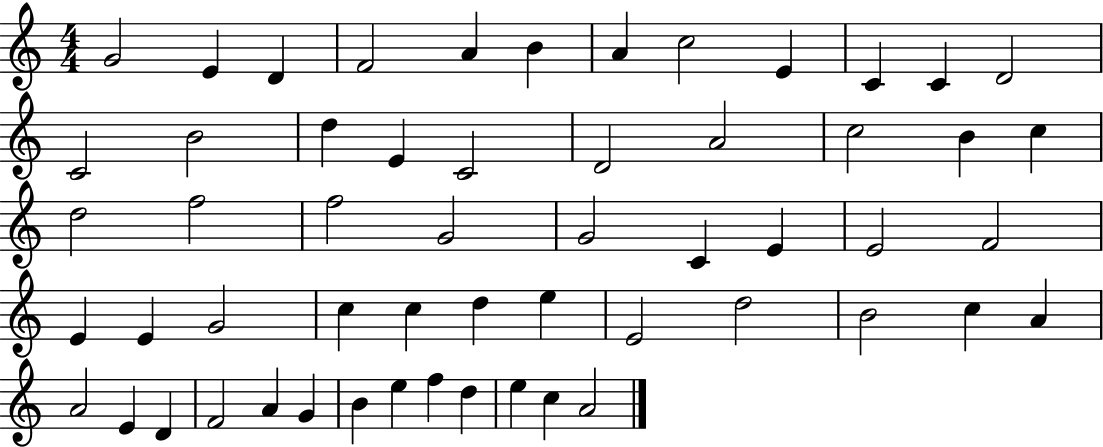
X:1
T:
M:4/4
L:1/8
K:C
G4 E2 D2 | F4 A2 B2 | A2 c4 E2 | C2 C2 D4 |
C4 B4 | d2 E2 C4 | D4 A4 | c4 B2 c2 |
d4 f4 | f4 G4 | G4 C2 E2 | E4 F4 |
E2 E2 G4 | c2 c2 d2 e2 | E4 d4 | B4 c2 A2 |
A4 E2 D2 | F4 A2 G2 | B2 e2 f2 d2 | e2 c2 A4 |]